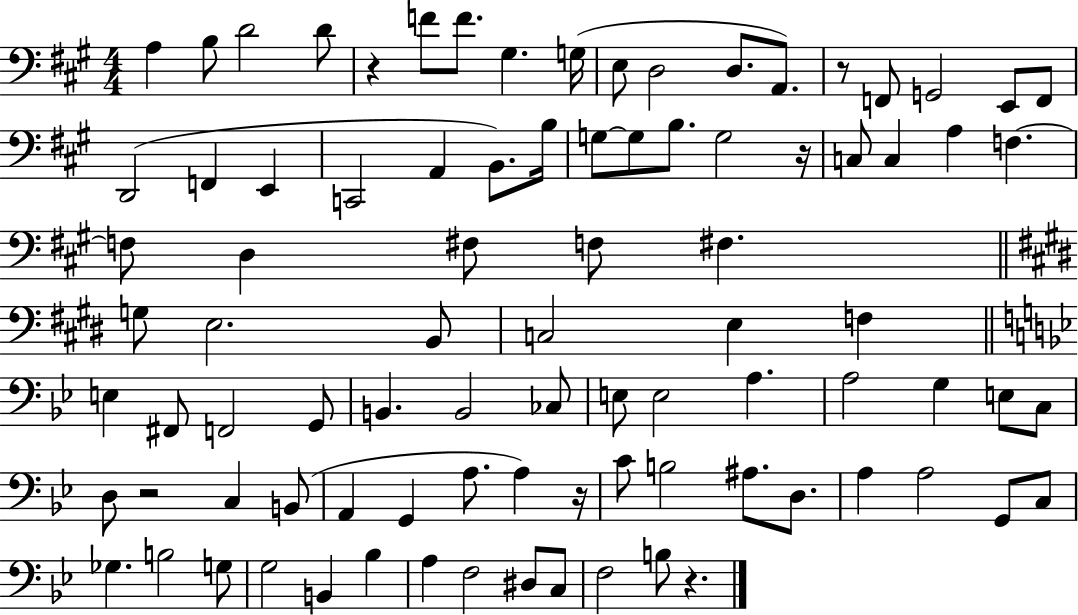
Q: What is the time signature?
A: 4/4